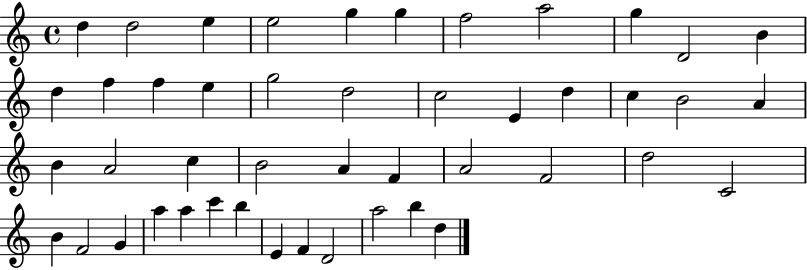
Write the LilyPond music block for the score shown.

{
  \clef treble
  \time 4/4
  \defaultTimeSignature
  \key c \major
  d''4 d''2 e''4 | e''2 g''4 g''4 | f''2 a''2 | g''4 d'2 b'4 | \break d''4 f''4 f''4 e''4 | g''2 d''2 | c''2 e'4 d''4 | c''4 b'2 a'4 | \break b'4 a'2 c''4 | b'2 a'4 f'4 | a'2 f'2 | d''2 c'2 | \break b'4 f'2 g'4 | a''4 a''4 c'''4 b''4 | e'4 f'4 d'2 | a''2 b''4 d''4 | \break \bar "|."
}